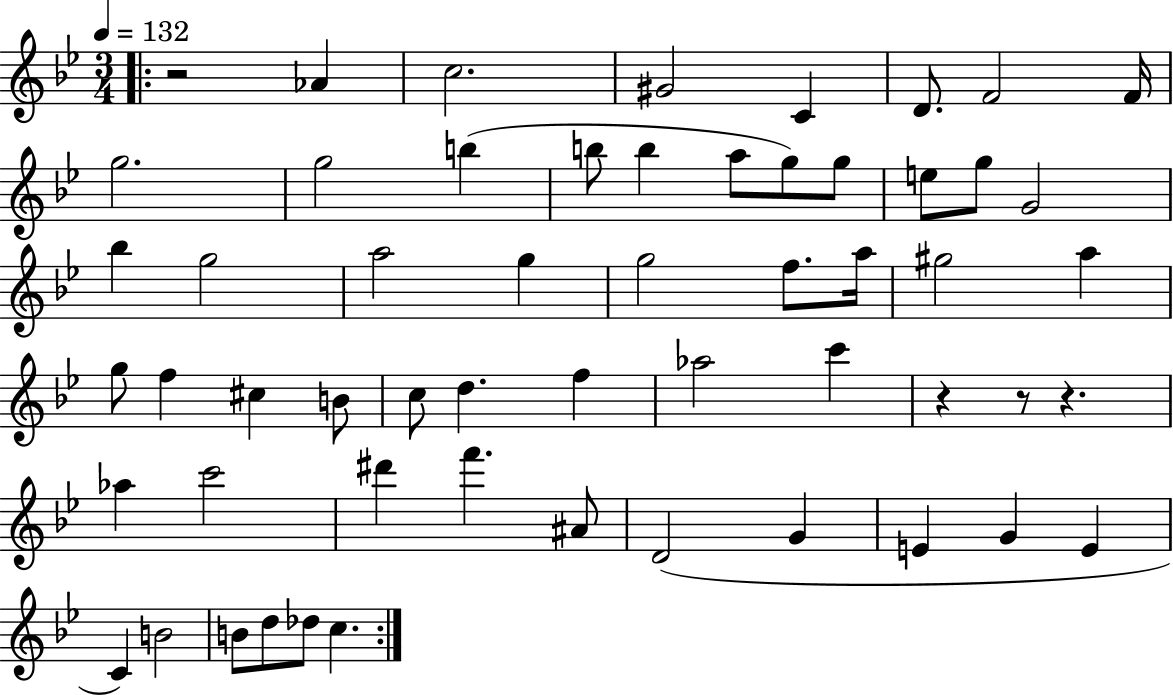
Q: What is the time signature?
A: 3/4